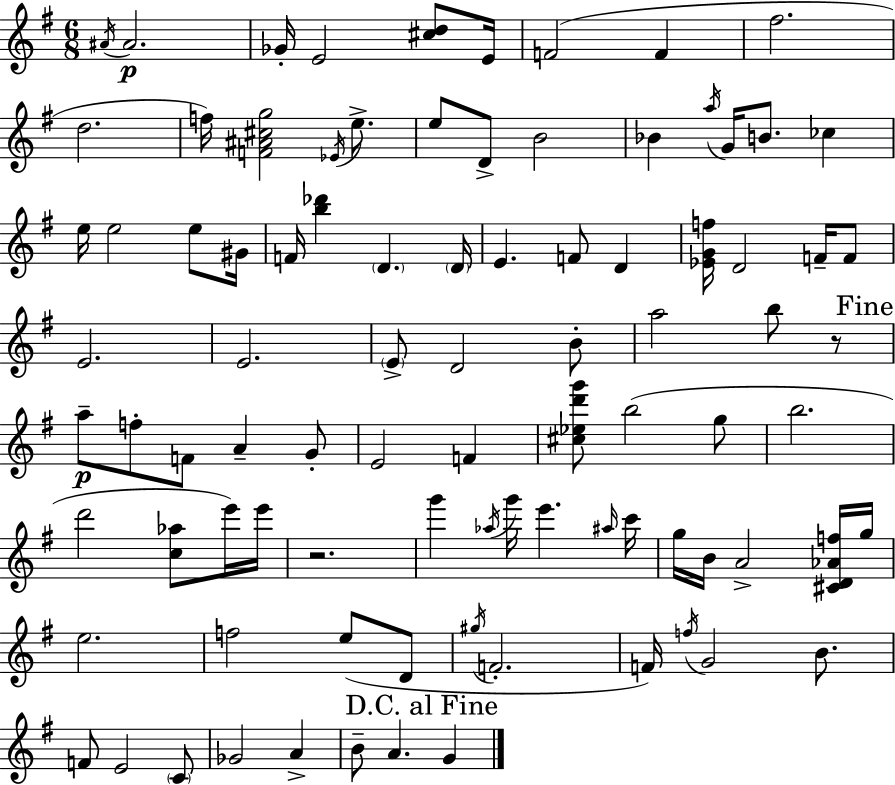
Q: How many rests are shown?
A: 2